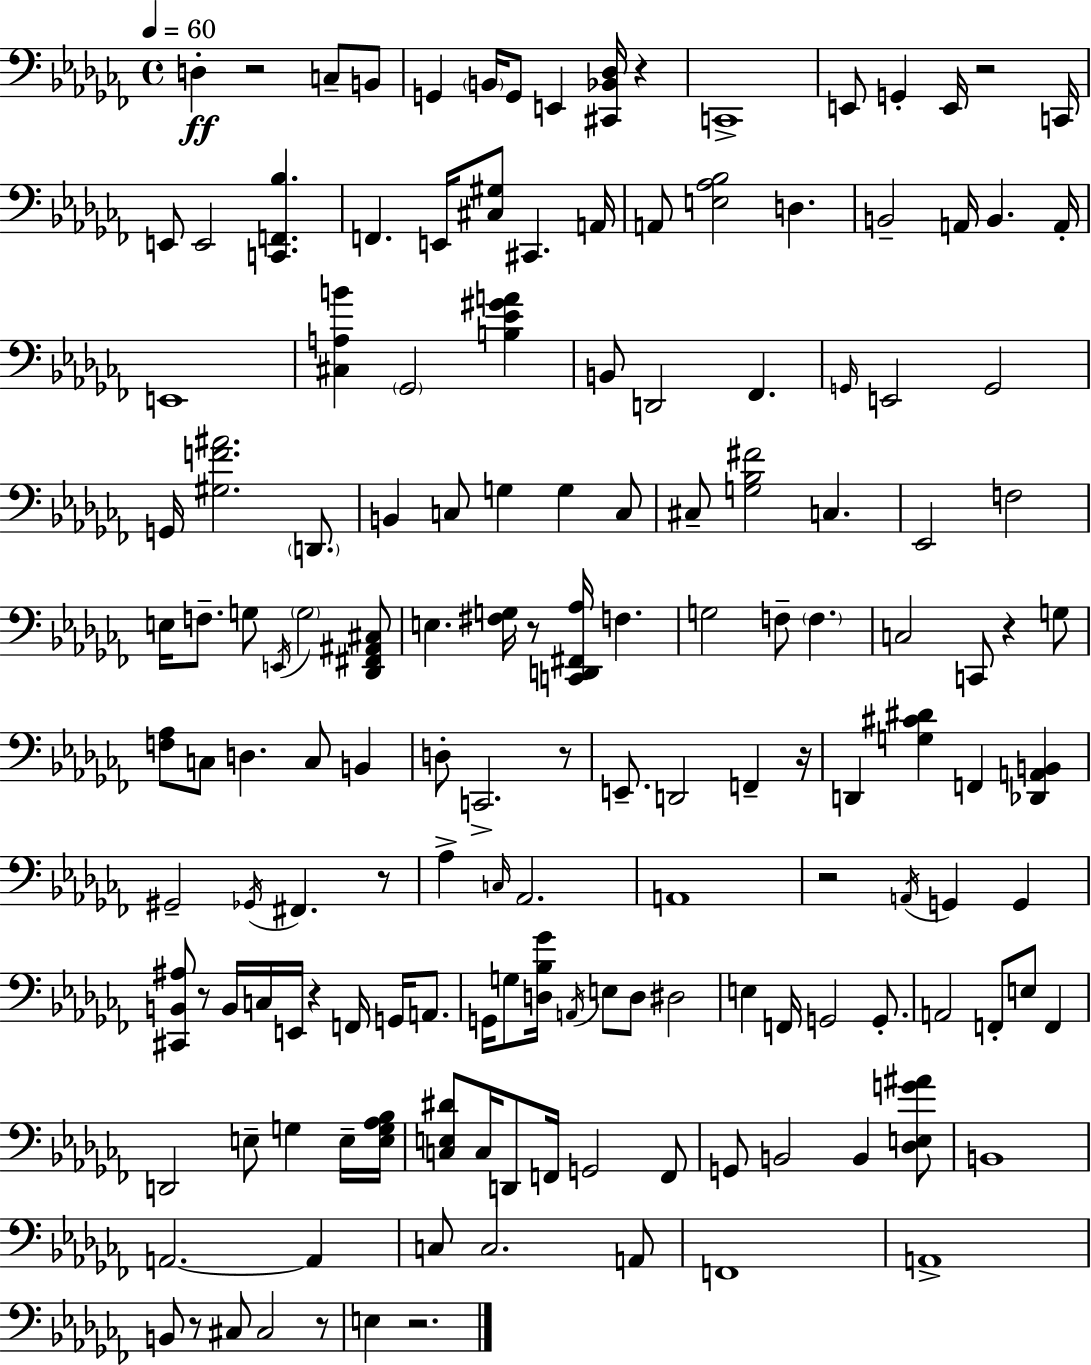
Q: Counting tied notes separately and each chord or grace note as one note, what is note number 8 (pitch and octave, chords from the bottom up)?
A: [C#2,Bb2,Db3]